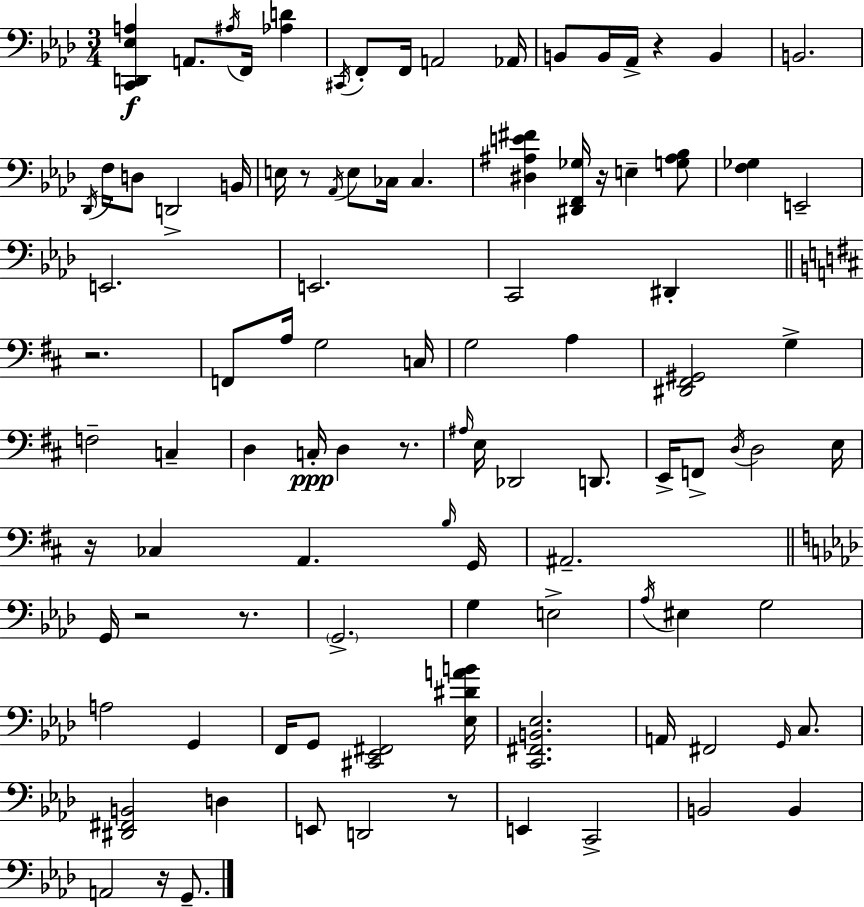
X:1
T:
M:3/4
L:1/8
K:Fm clef=bass
!f![C,,=D,,E,=A,]2 =A,,3/2 {/^A,/2} F,,/2 [_A,=D]2 | {/^C,,/2} .F,, F,,/2 =A,,4 _A,,/2 | =B,, =B,,/2 !accent!A,,/2 z2 =B,,2 | =B,,6 |
{/D,,/2} F,/2 =D, !accent!=D,,4 =B,,/2 | =E,/2 z {/A,,/2} =E, _C,/2 _C,3 | [^D,^A,=E^F]2 [^D,,=F,,_G,]/2 z/2 !tenuto!=E,2 [=G,^A,B,] | [F,_G,]2 !tenuto!=E,,4 |
=E,,6 | =E,,6 | C,,4 .^D,,2 ||
K:Bm clef=bass
z6 | =F,, A,/2 G,4 =C,/2 | G,4 A,2 | [^D,,F,,^G,,]4 !accent!=G,2 |
!tenuto!=F,4 !tenuto!=C,2 | D,2 !ppp!.=C,/2 D,2 z3/2 | {^A,/2} E,/2 _D,,4 =D,,3/2 | !accent!E,,/2 !accent!=F,, {/D,/2} D,4 E,/2 |
z/2 _C,2 A,,3 {B,/2} G,,/2 | !tenuto!^A,,6 ||
K:Ab clef=bass
G,,/2 z4 z3/2 | !accent!G,,6 | G,2 !accent!=E,4 | {/A,/2} ^E,2 G,4 |
=A,4 G,,2 | F,,/2 G,, [^C,,E,,^F,,]4 [E,^D=A=B]/2 | [C,,^F,,=B,,E,]6 | =A,,/2 ^F,,4 {G,,/2} C,3/2 |
[^D,,^F,,=B,,]4 =D,2 | =E,, =D,,4 z | =E,,2 !accent!C,,4 | =B,,4 =B,,2 |
=A,,4 z/2 !tenuto!G,,3/2 |]